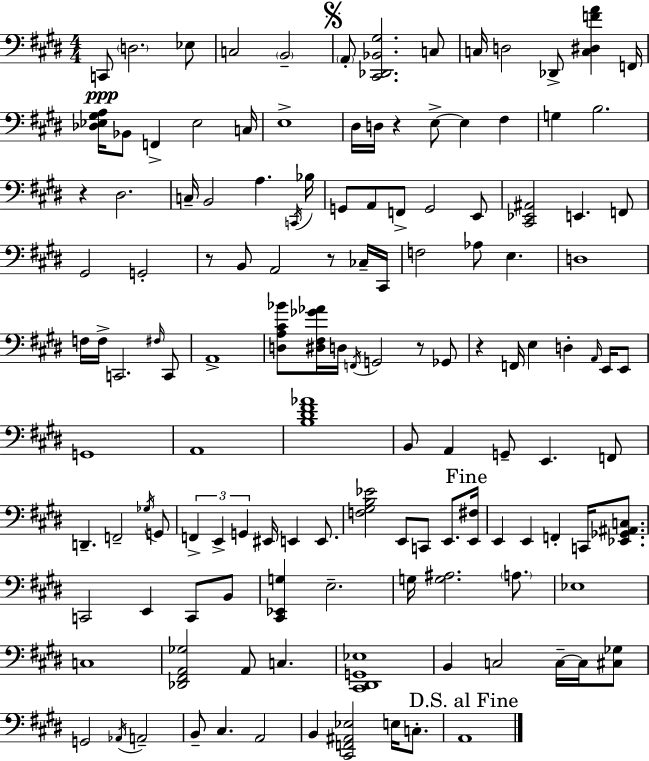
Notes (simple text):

C2/e D3/h. Eb3/e C3/h B2/h A2/e [C#2,Db2,Bb2,G#3]/h. C3/e C3/s D3/h Db2/e [C3,D#3,F4,A4]/q F2/s [Db3,Eb3,G#3,A3]/s Bb2/e F2/q Eb3/h C3/s E3/w D#3/s D3/s R/q E3/e E3/q F#3/q G3/q B3/h. R/q D#3/h. C3/s B2/h A3/q. {C2/s} Bb3/s G2/e A2/e F2/e G2/h E2/e [C#2,Eb2,A#2]/h E2/q. F2/e G#2/h G2/h R/e B2/e A2/h R/e Cb3/s C#2/s F3/h Ab3/e E3/q. D3/w F3/s F3/s C2/h. {F#3/s} C2/e A2/w [D3,A3,C#4,Bb4]/e [D#3,F#3,Gb4,Ab4]/s D3/s {F2/s} G2/h R/e Gb2/e R/q F2/s E3/q D3/q {A2/s} E2/s E2/e G2/w A2/w [B3,D#4,F#4,Ab4]/w B2/e A2/q G2/e E2/q. F2/e D2/q. F2/h {Gb3/s} G2/e 3(F2/q E2/q G2/q) E#2/s E2/q E2/e. [F3,G#3,B3,Eb4]/h E2/e C2/e E2/e. [E2,F#3]/s E2/q E2/q F2/q C2/s [Eb2,Gb2,A#2,C3]/e. C2/h E2/q C2/e B2/e [C#2,Eb2,G3]/q E3/h. G3/s [G3,A#3]/h. A3/e. Eb3/w C3/w [Db2,F#2,A2,Gb3]/h A2/e C3/q. [C#2,D#2,G2,Eb3]/w B2/q C3/h C3/s C3/s [C#3,Gb3]/e G2/h {Ab2/s} A2/h B2/e C#3/q. A2/h B2/q [C#2,F2,A#2,Eb3]/h E3/s C3/e. A2/w